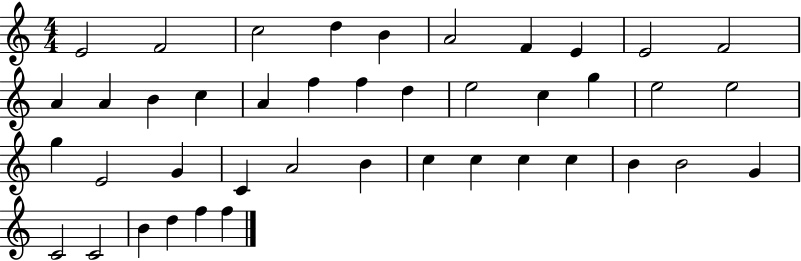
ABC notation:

X:1
T:
M:4/4
L:1/8
K:C
E4 F4 | c4 d2 B2 | A4 F2 E2 | E4 F4 |
A2 A2 B2 c2 | A2 f2 f2 d2 | e4 c2 g2 | e4 e4 |
g2 E4 G2 | C2 A4 B2 | c2 c2 c2 c2 | B2 B4 G2 |
C4 C4 | B2 d2 f2 f2 |]